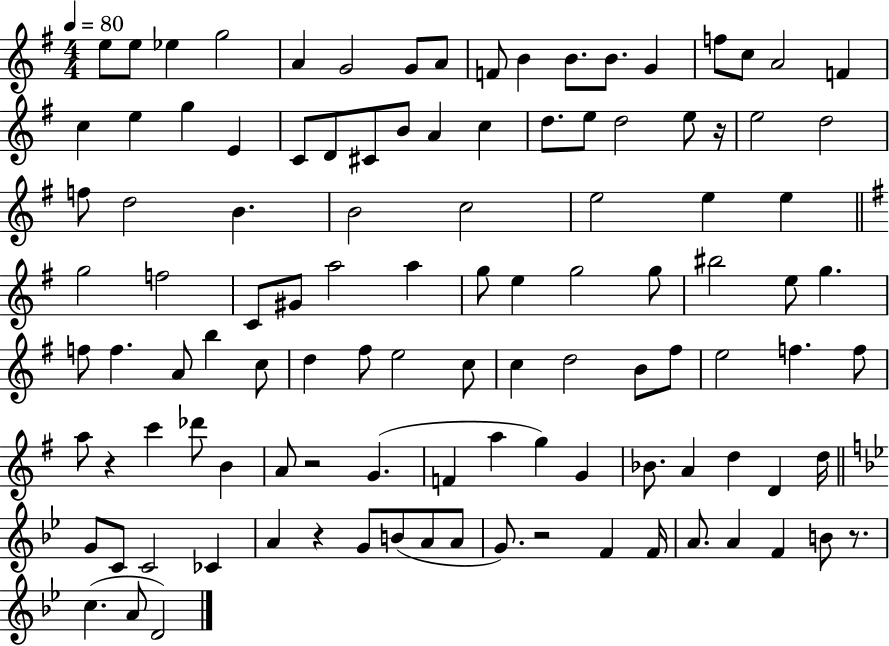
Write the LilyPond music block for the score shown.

{
  \clef treble
  \numericTimeSignature
  \time 4/4
  \key g \major
  \tempo 4 = 80
  e''8 e''8 ees''4 g''2 | a'4 g'2 g'8 a'8 | f'8 b'4 b'8. b'8. g'4 | f''8 c''8 a'2 f'4 | \break c''4 e''4 g''4 e'4 | c'8 d'8 cis'8 b'8 a'4 c''4 | d''8. e''8 d''2 e''8 r16 | e''2 d''2 | \break f''8 d''2 b'4. | b'2 c''2 | e''2 e''4 e''4 | \bar "||" \break \key g \major g''2 f''2 | c'8 gis'8 a''2 a''4 | g''8 e''4 g''2 g''8 | bis''2 e''8 g''4. | \break f''8 f''4. a'8 b''4 c''8 | d''4 fis''8 e''2 c''8 | c''4 d''2 b'8 fis''8 | e''2 f''4. f''8 | \break a''8 r4 c'''4 des'''8 b'4 | a'8 r2 g'4.( | f'4 a''4 g''4) g'4 | bes'8. a'4 d''4 d'4 d''16 | \break \bar "||" \break \key bes \major g'8 c'8 c'2 ces'4 | a'4 r4 g'8 b'8( a'8 a'8 | g'8.) r2 f'4 f'16 | a'8. a'4 f'4 b'8 r8. | \break c''4.( a'8 d'2) | \bar "|."
}